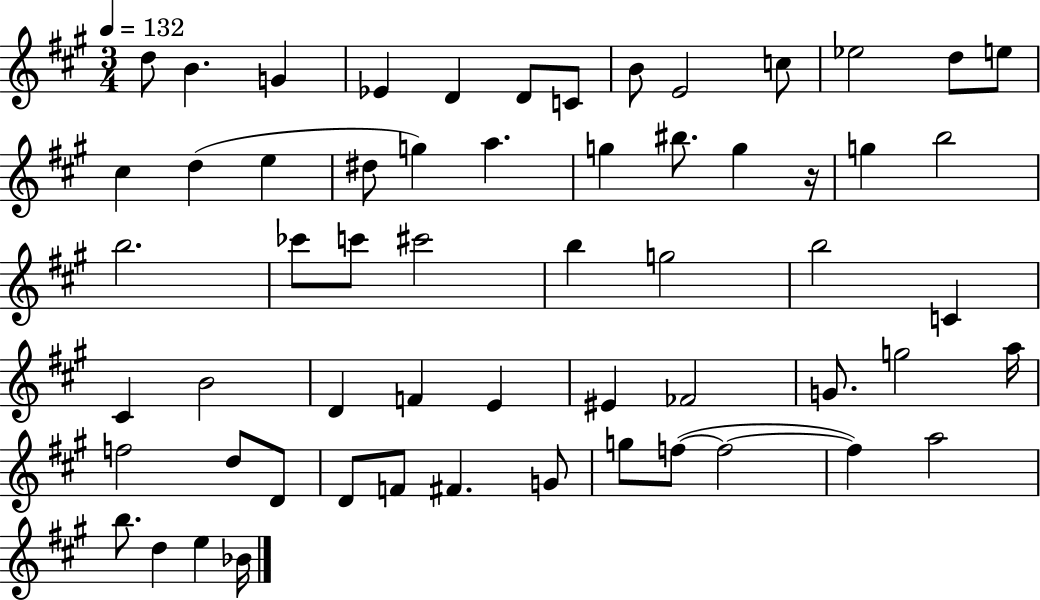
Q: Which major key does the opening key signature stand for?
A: A major